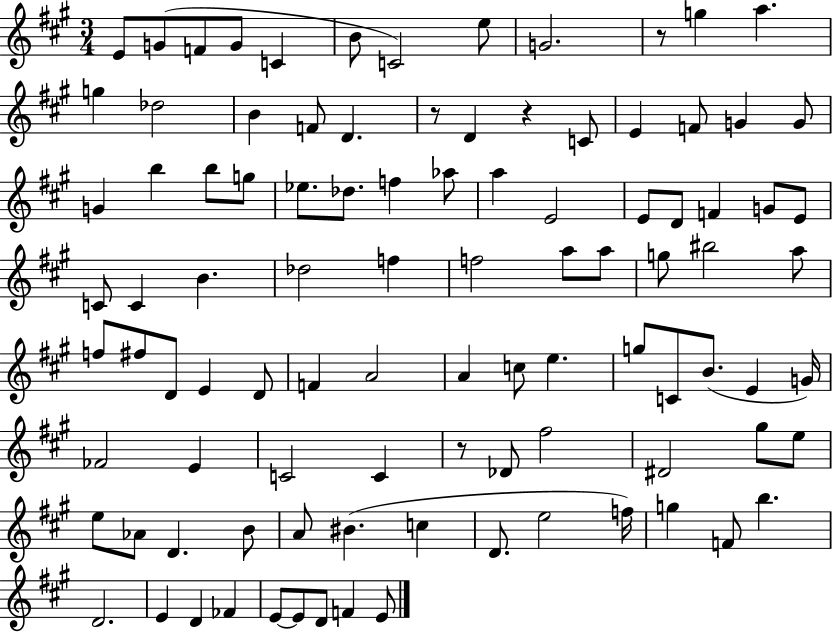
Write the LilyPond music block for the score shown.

{
  \clef treble
  \numericTimeSignature
  \time 3/4
  \key a \major
  e'8 g'8( f'8 g'8 c'4 | b'8 c'2) e''8 | g'2. | r8 g''4 a''4. | \break g''4 des''2 | b'4 f'8 d'4. | r8 d'4 r4 c'8 | e'4 f'8 g'4 g'8 | \break g'4 b''4 b''8 g''8 | ees''8. des''8. f''4 aes''8 | a''4 e'2 | e'8 d'8 f'4 g'8 e'8 | \break c'8 c'4 b'4. | des''2 f''4 | f''2 a''8 a''8 | g''8 bis''2 a''8 | \break f''8 fis''8 d'8 e'4 d'8 | f'4 a'2 | a'4 c''8 e''4. | g''8 c'8 b'8.( e'4 g'16) | \break fes'2 e'4 | c'2 c'4 | r8 des'8 fis''2 | dis'2 gis''8 e''8 | \break e''8 aes'8 d'4. b'8 | a'8 bis'4.( c''4 | d'8. e''2 f''16) | g''4 f'8 b''4. | \break d'2. | e'4 d'4 fes'4 | e'8~ e'8 d'8 f'4 e'8 | \bar "|."
}